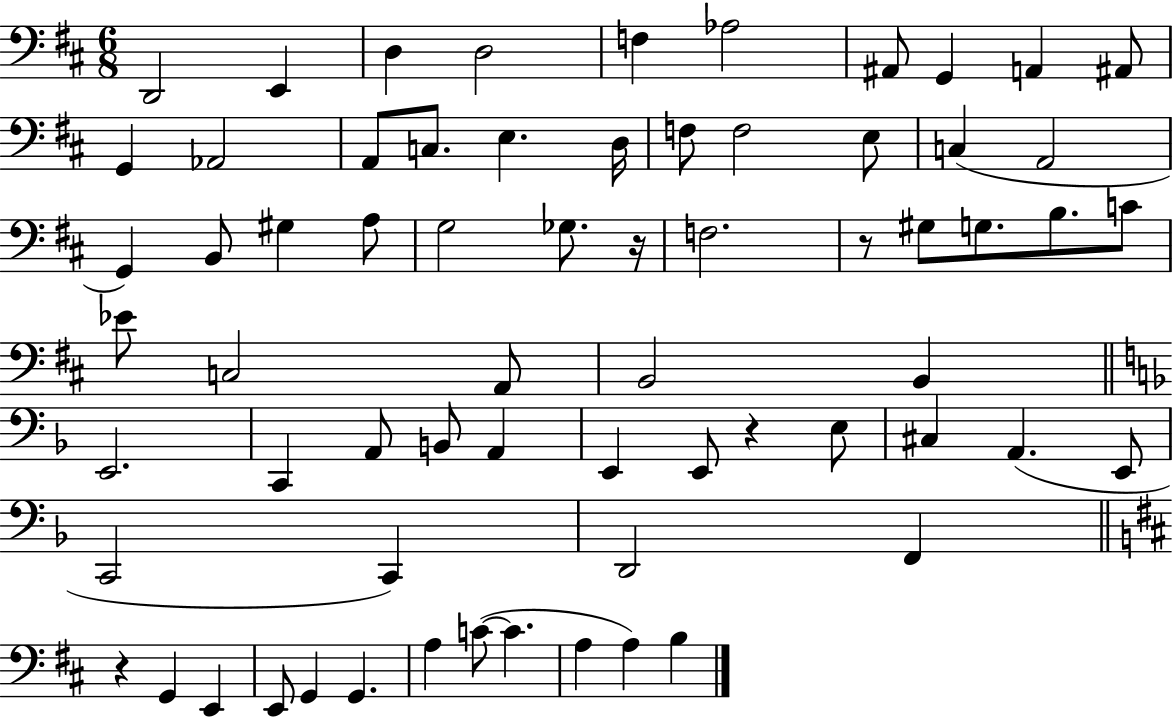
{
  \clef bass
  \numericTimeSignature
  \time 6/8
  \key d \major
  d,2 e,4 | d4 d2 | f4 aes2 | ais,8 g,4 a,4 ais,8 | \break g,4 aes,2 | a,8 c8. e4. d16 | f8 f2 e8 | c4( a,2 | \break g,4) b,8 gis4 a8 | g2 ges8. r16 | f2. | r8 gis8 g8. b8. c'8 | \break ees'8 c2 a,8 | b,2 b,4 | \bar "||" \break \key d \minor e,2. | c,4 a,8 b,8 a,4 | e,4 e,8 r4 e8 | cis4 a,4.( e,8 | \break c,2 c,4) | d,2 f,4 | \bar "||" \break \key b \minor r4 g,4 e,4 | e,8 g,4 g,4. | a4 c'8~( c'4. | a4 a4) b4 | \break \bar "|."
}